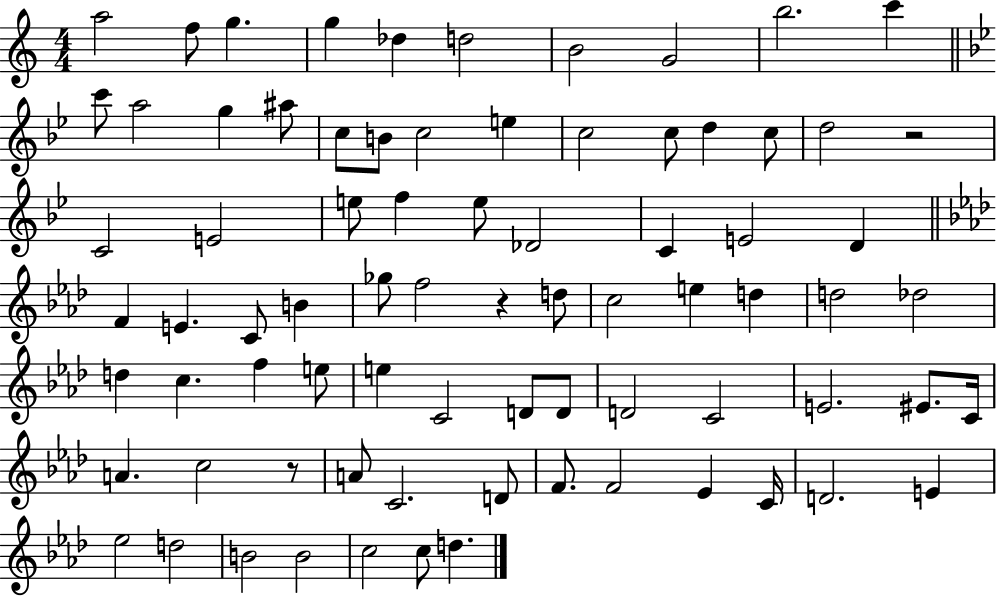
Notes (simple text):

A5/h F5/e G5/q. G5/q Db5/q D5/h B4/h G4/h B5/h. C6/q C6/e A5/h G5/q A#5/e C5/e B4/e C5/h E5/q C5/h C5/e D5/q C5/e D5/h R/h C4/h E4/h E5/e F5/q E5/e Db4/h C4/q E4/h D4/q F4/q E4/q. C4/e B4/q Gb5/e F5/h R/q D5/e C5/h E5/q D5/q D5/h Db5/h D5/q C5/q. F5/q E5/e E5/q C4/h D4/e D4/e D4/h C4/h E4/h. E#4/e. C4/s A4/q. C5/h R/e A4/e C4/h. D4/e F4/e. F4/h Eb4/q C4/s D4/h. E4/q Eb5/h D5/h B4/h B4/h C5/h C5/e D5/q.